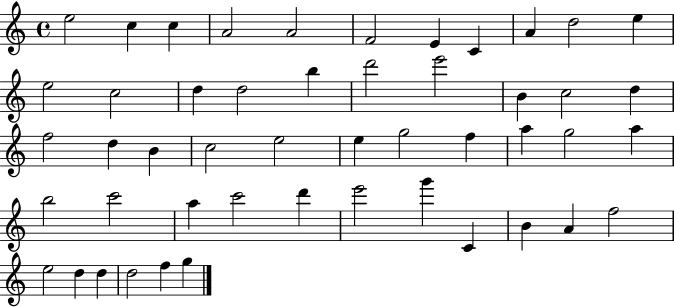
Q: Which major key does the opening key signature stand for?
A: C major